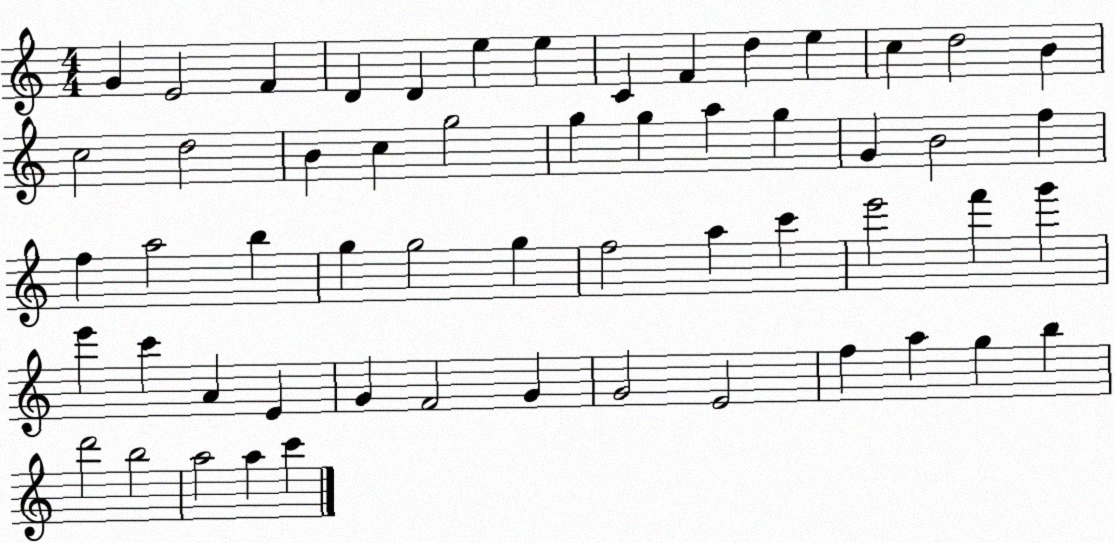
X:1
T:
M:4/4
L:1/8
K:C
G2 E4 F2 | D2 D2 e2 e2 | C2 F2 d2 e2 | c2 d4 B2 |
c4 d4 | B2 c2 g4 | g2 g2 a2 g2 | G2 B4 f2 |
f2 a4 b2 | g2 g4 g2 | f4 a2 c'2 | e'4 f'2 g'2 |
e'2 c'2 A2 E2 | G2 F4 G2 | G4 E4 | f2 a2 g2 b2 |
d'4 b4 | a4 a2 c'2 |]